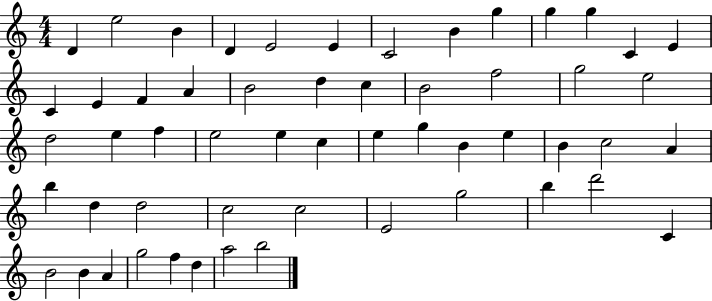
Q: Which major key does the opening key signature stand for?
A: C major